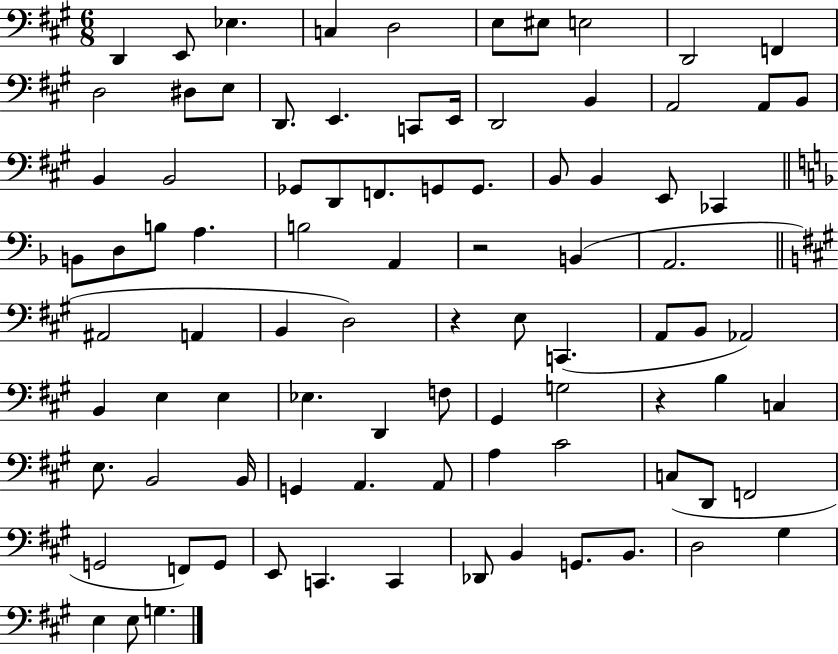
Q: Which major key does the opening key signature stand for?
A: A major